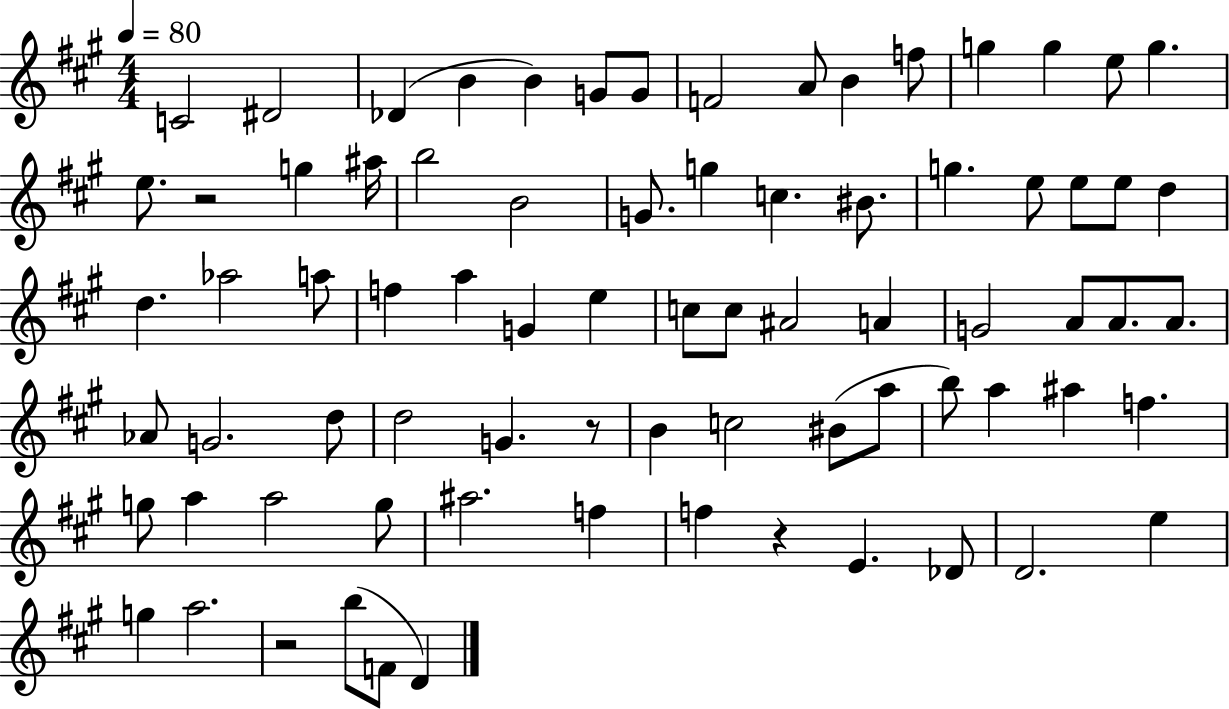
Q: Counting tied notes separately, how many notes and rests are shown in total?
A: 77